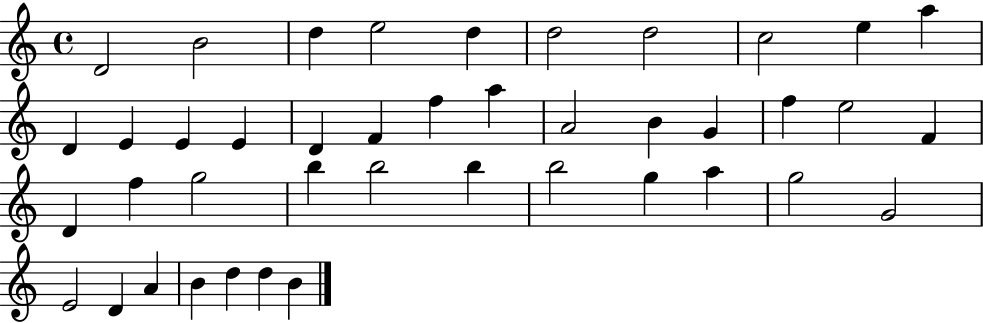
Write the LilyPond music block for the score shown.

{
  \clef treble
  \time 4/4
  \defaultTimeSignature
  \key c \major
  d'2 b'2 | d''4 e''2 d''4 | d''2 d''2 | c''2 e''4 a''4 | \break d'4 e'4 e'4 e'4 | d'4 f'4 f''4 a''4 | a'2 b'4 g'4 | f''4 e''2 f'4 | \break d'4 f''4 g''2 | b''4 b''2 b''4 | b''2 g''4 a''4 | g''2 g'2 | \break e'2 d'4 a'4 | b'4 d''4 d''4 b'4 | \bar "|."
}